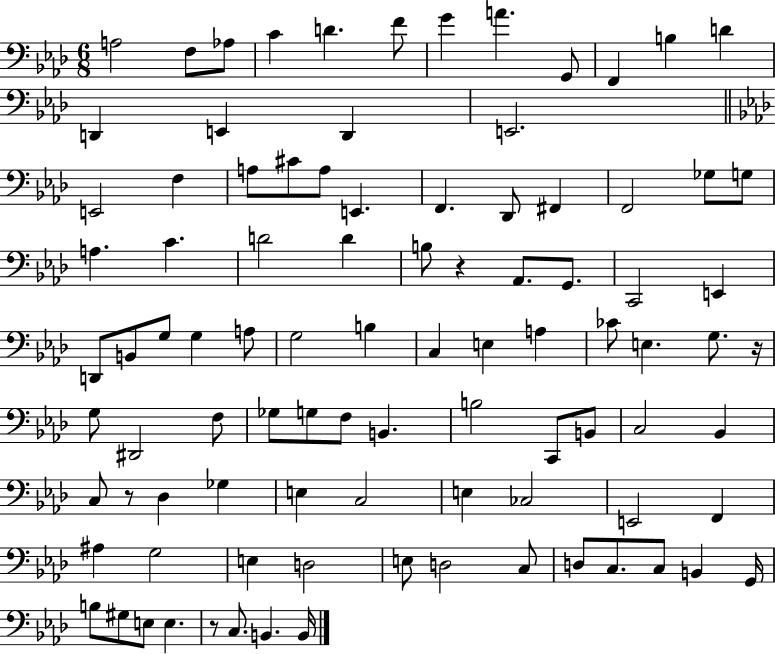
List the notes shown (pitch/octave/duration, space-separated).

A3/h F3/e Ab3/e C4/q D4/q. F4/e G4/q A4/q. G2/e F2/q B3/q D4/q D2/q E2/q D2/q E2/h. E2/h F3/q A3/e C#4/e A3/e E2/q. F2/q. Db2/e F#2/q F2/h Gb3/e G3/e A3/q. C4/q. D4/h D4/q B3/e R/q Ab2/e. G2/e. C2/h E2/q D2/e B2/e G3/e G3/q A3/e G3/h B3/q C3/q E3/q A3/q Cb4/e E3/q. G3/e. R/s G3/e D#2/h F3/e Gb3/e G3/e F3/e B2/q. B3/h C2/e B2/e C3/h Bb2/q C3/e R/e Db3/q Gb3/q E3/q C3/h E3/q Cb3/h E2/h F2/q A#3/q G3/h E3/q D3/h E3/e D3/h C3/e D3/e C3/e. C3/e B2/q G2/s B3/e G#3/e E3/e E3/q. R/e C3/e. B2/q. B2/s